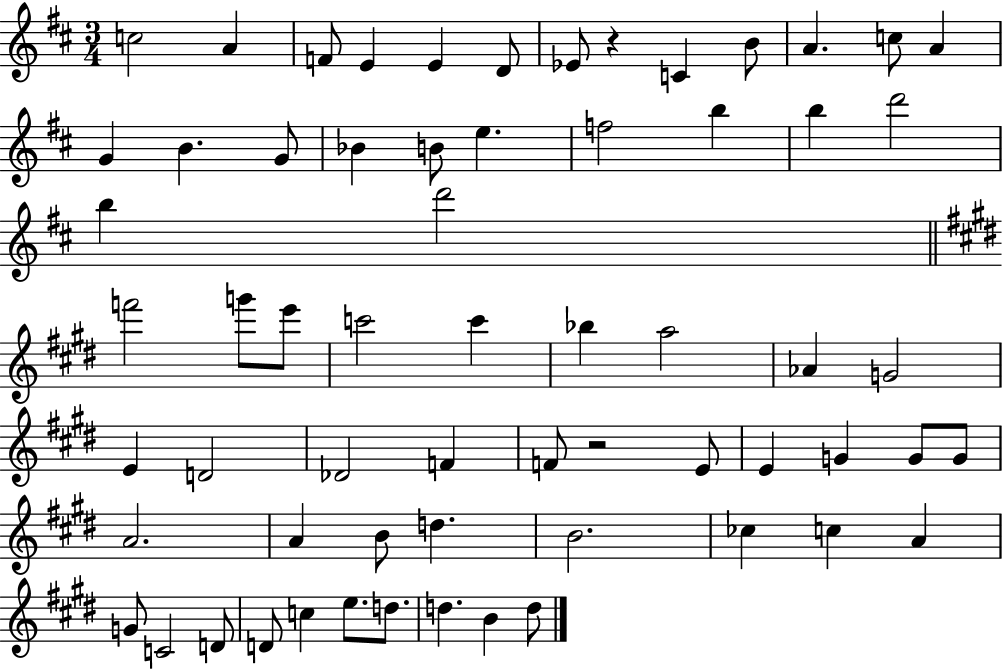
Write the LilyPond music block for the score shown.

{
  \clef treble
  \numericTimeSignature
  \time 3/4
  \key d \major
  c''2 a'4 | f'8 e'4 e'4 d'8 | ees'8 r4 c'4 b'8 | a'4. c''8 a'4 | \break g'4 b'4. g'8 | bes'4 b'8 e''4. | f''2 b''4 | b''4 d'''2 | \break b''4 d'''2 | \bar "||" \break \key e \major f'''2 g'''8 e'''8 | c'''2 c'''4 | bes''4 a''2 | aes'4 g'2 | \break e'4 d'2 | des'2 f'4 | f'8 r2 e'8 | e'4 g'4 g'8 g'8 | \break a'2. | a'4 b'8 d''4. | b'2. | ces''4 c''4 a'4 | \break g'8 c'2 d'8 | d'8 c''4 e''8. d''8. | d''4. b'4 d''8 | \bar "|."
}